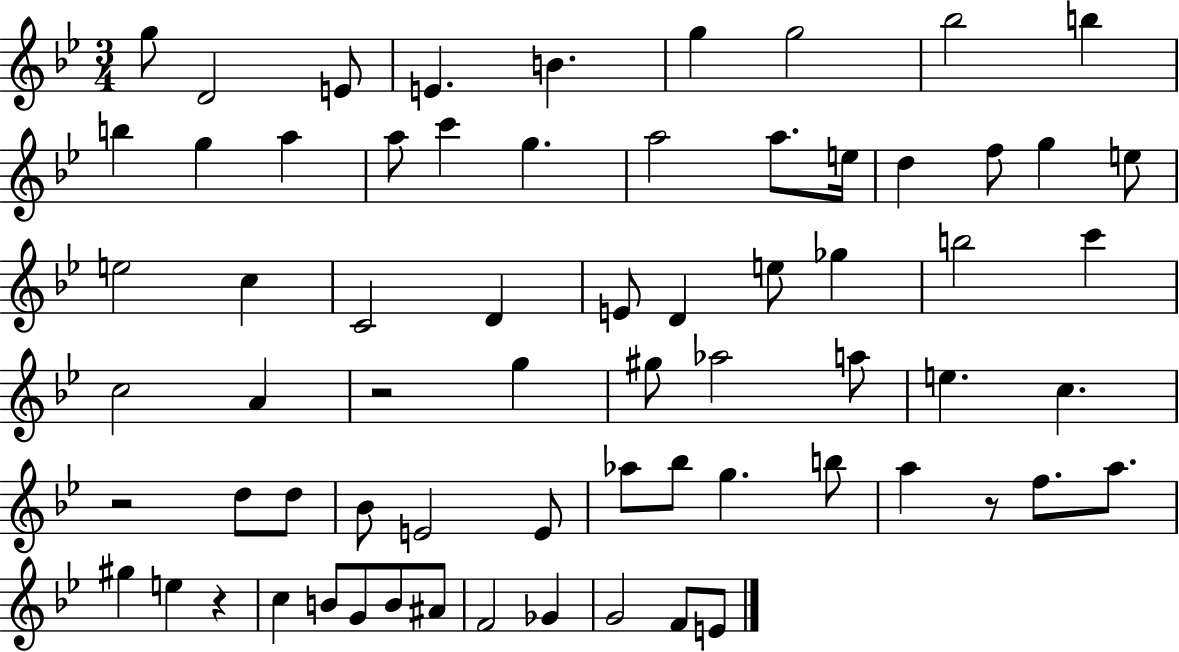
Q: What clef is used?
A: treble